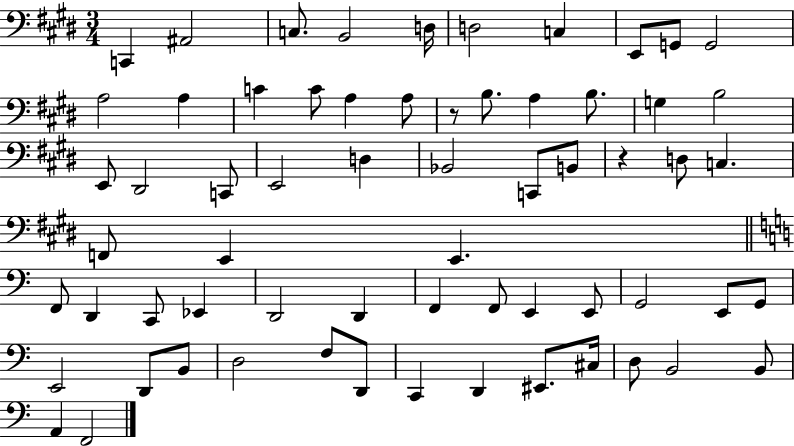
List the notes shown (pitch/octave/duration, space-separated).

C2/q A#2/h C3/e. B2/h D3/s D3/h C3/q E2/e G2/e G2/h A3/h A3/q C4/q C4/e A3/q A3/e R/e B3/e. A3/q B3/e. G3/q B3/h E2/e D#2/h C2/e E2/h D3/q Bb2/h C2/e B2/e R/q D3/e C3/q. F2/e E2/q E2/q. F2/e D2/q C2/e Eb2/q D2/h D2/q F2/q F2/e E2/q E2/e G2/h E2/e G2/e E2/h D2/e B2/e D3/h F3/e D2/e C2/q D2/q E#2/e. C#3/s D3/e B2/h B2/e A2/q F2/h